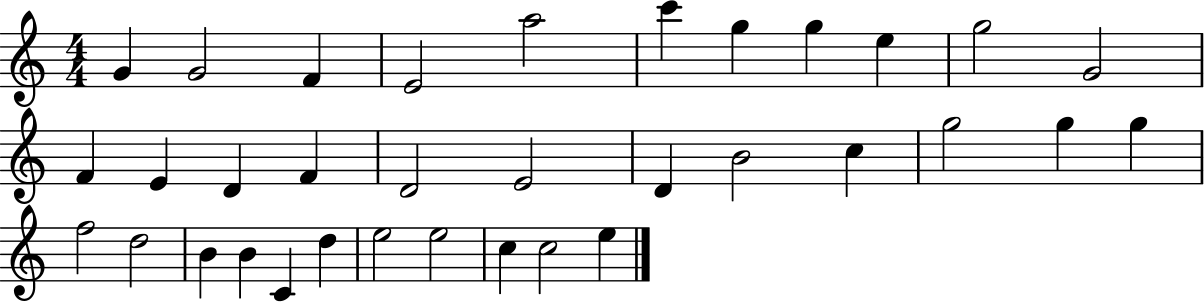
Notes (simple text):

G4/q G4/h F4/q E4/h A5/h C6/q G5/q G5/q E5/q G5/h G4/h F4/q E4/q D4/q F4/q D4/h E4/h D4/q B4/h C5/q G5/h G5/q G5/q F5/h D5/h B4/q B4/q C4/q D5/q E5/h E5/h C5/q C5/h E5/q